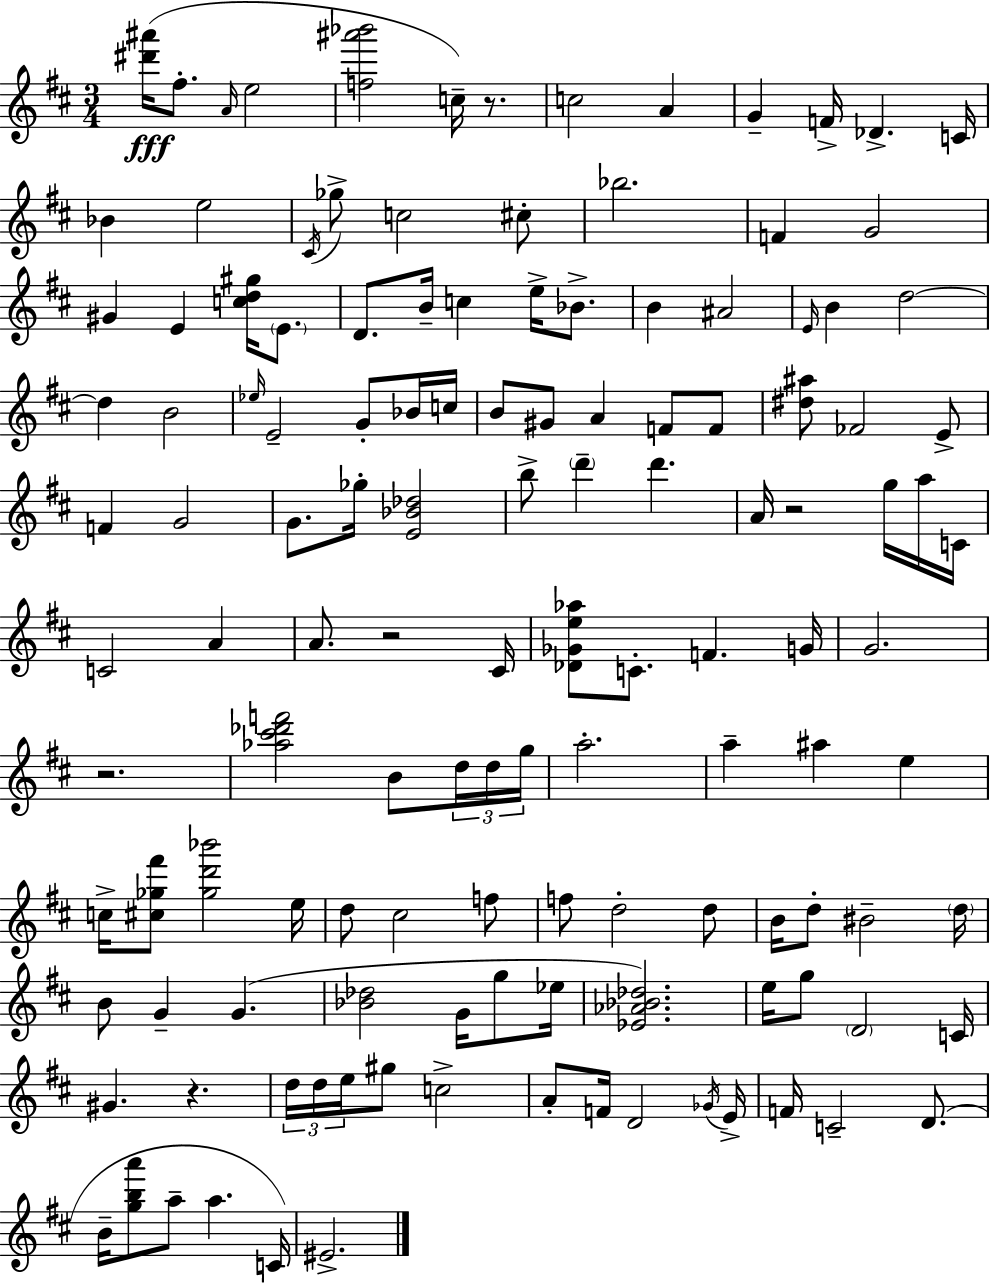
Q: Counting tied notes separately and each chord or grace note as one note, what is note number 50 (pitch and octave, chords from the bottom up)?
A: E4